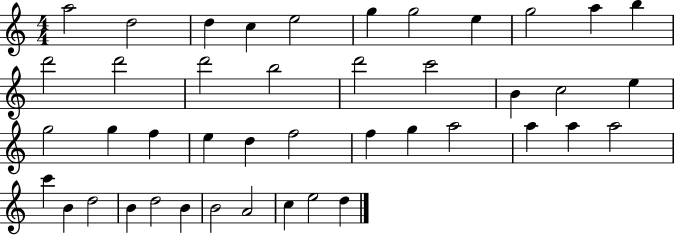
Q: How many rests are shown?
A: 0